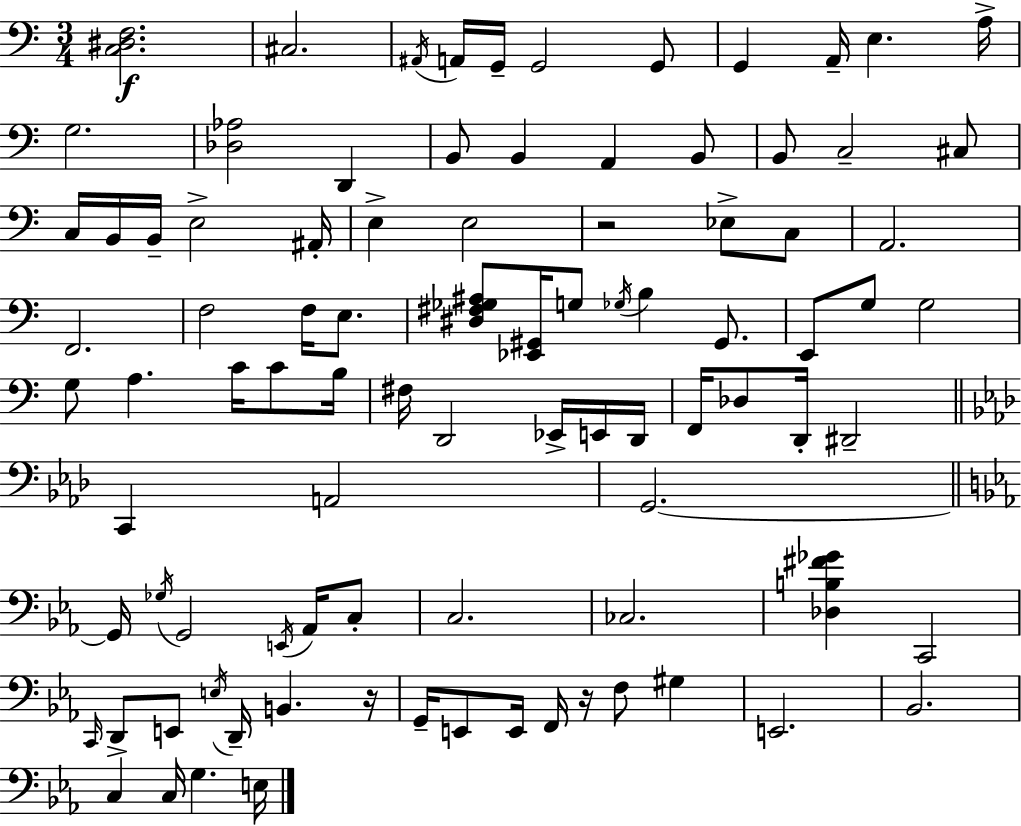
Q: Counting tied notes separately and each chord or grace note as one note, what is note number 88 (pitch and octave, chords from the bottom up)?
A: G3